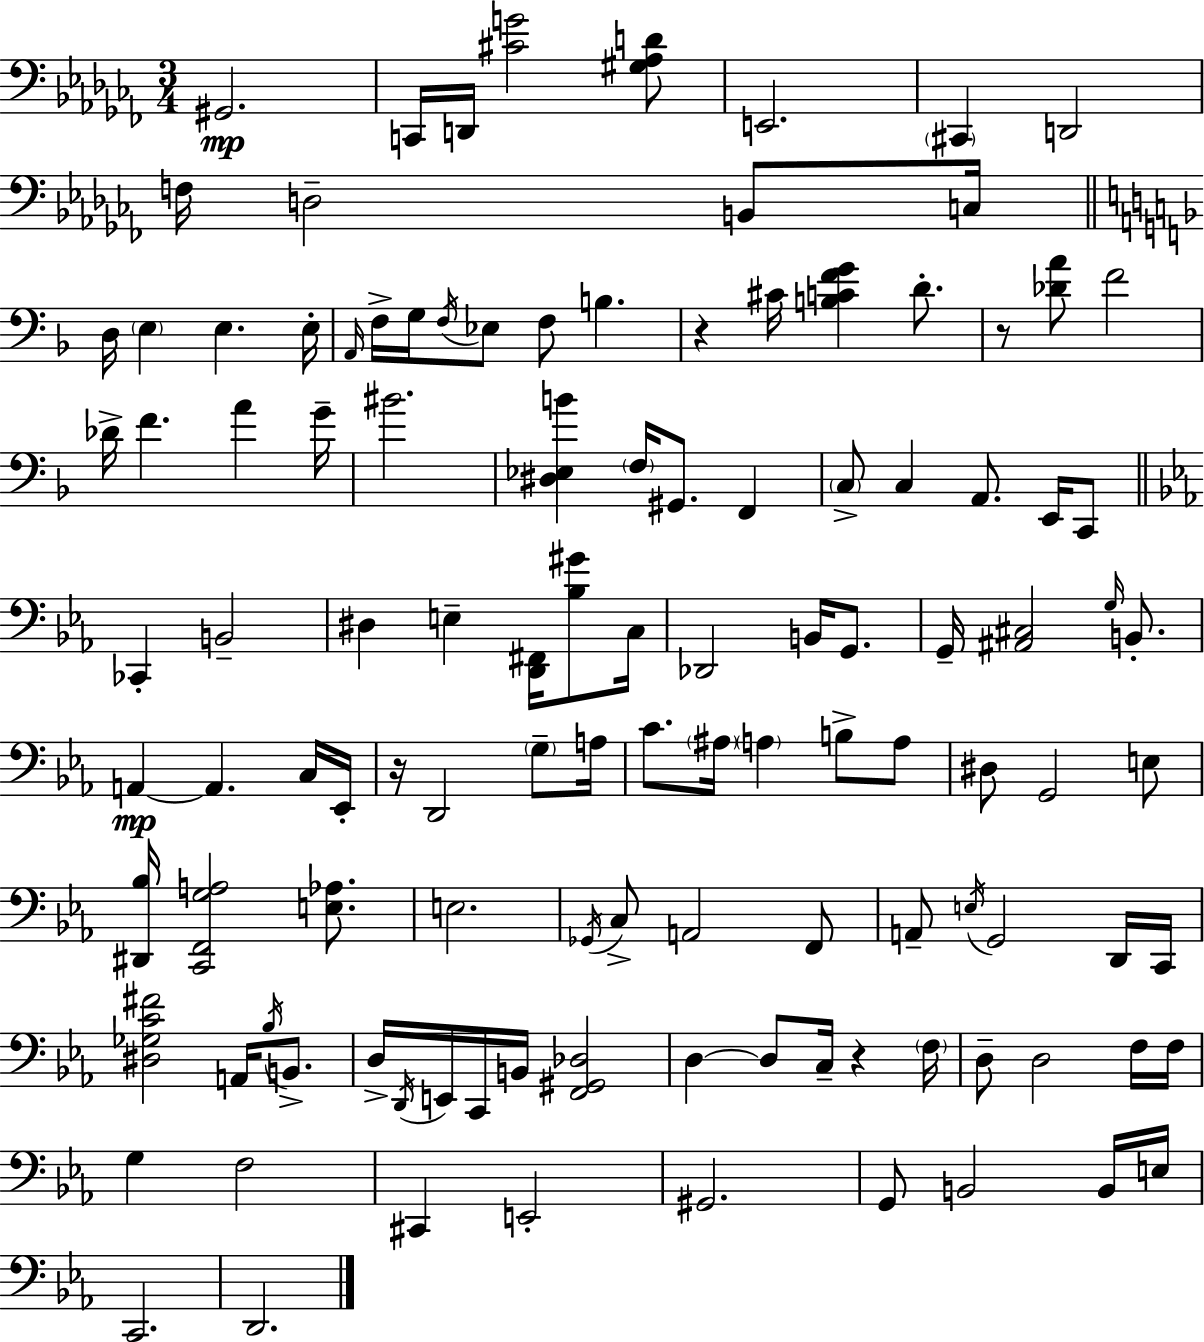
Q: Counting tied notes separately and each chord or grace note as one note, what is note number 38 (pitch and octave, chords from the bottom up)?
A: C3